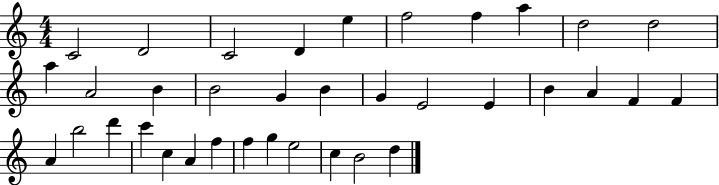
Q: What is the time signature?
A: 4/4